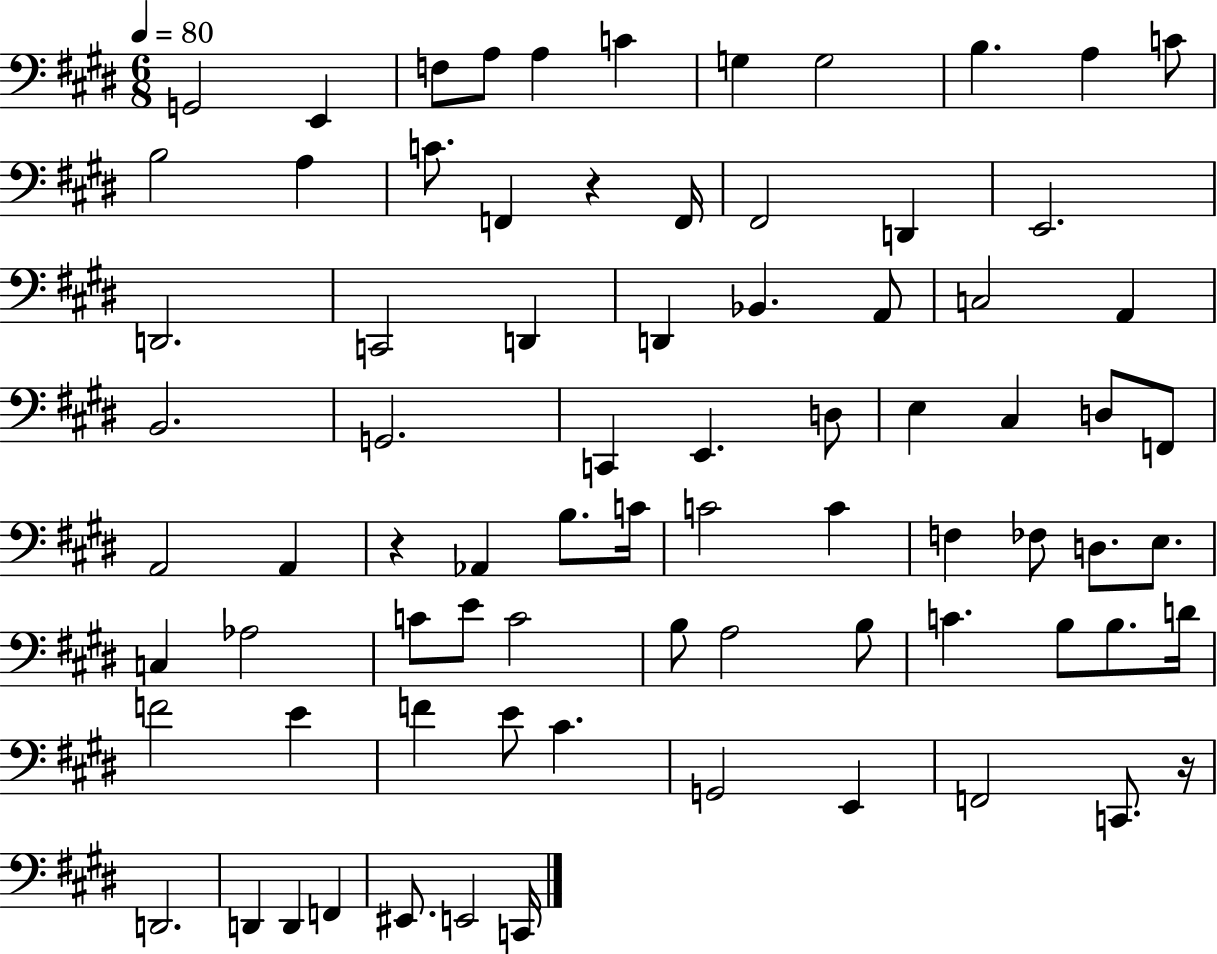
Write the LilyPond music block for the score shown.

{
  \clef bass
  \numericTimeSignature
  \time 6/8
  \key e \major
  \tempo 4 = 80
  g,2 e,4 | f8 a8 a4 c'4 | g4 g2 | b4. a4 c'8 | \break b2 a4 | c'8. f,4 r4 f,16 | fis,2 d,4 | e,2. | \break d,2. | c,2 d,4 | d,4 bes,4. a,8 | c2 a,4 | \break b,2. | g,2. | c,4 e,4. d8 | e4 cis4 d8 f,8 | \break a,2 a,4 | r4 aes,4 b8. c'16 | c'2 c'4 | f4 fes8 d8. e8. | \break c4 aes2 | c'8 e'8 c'2 | b8 a2 b8 | c'4. b8 b8. d'16 | \break f'2 e'4 | f'4 e'8 cis'4. | g,2 e,4 | f,2 c,8. r16 | \break d,2. | d,4 d,4 f,4 | eis,8. e,2 c,16 | \bar "|."
}